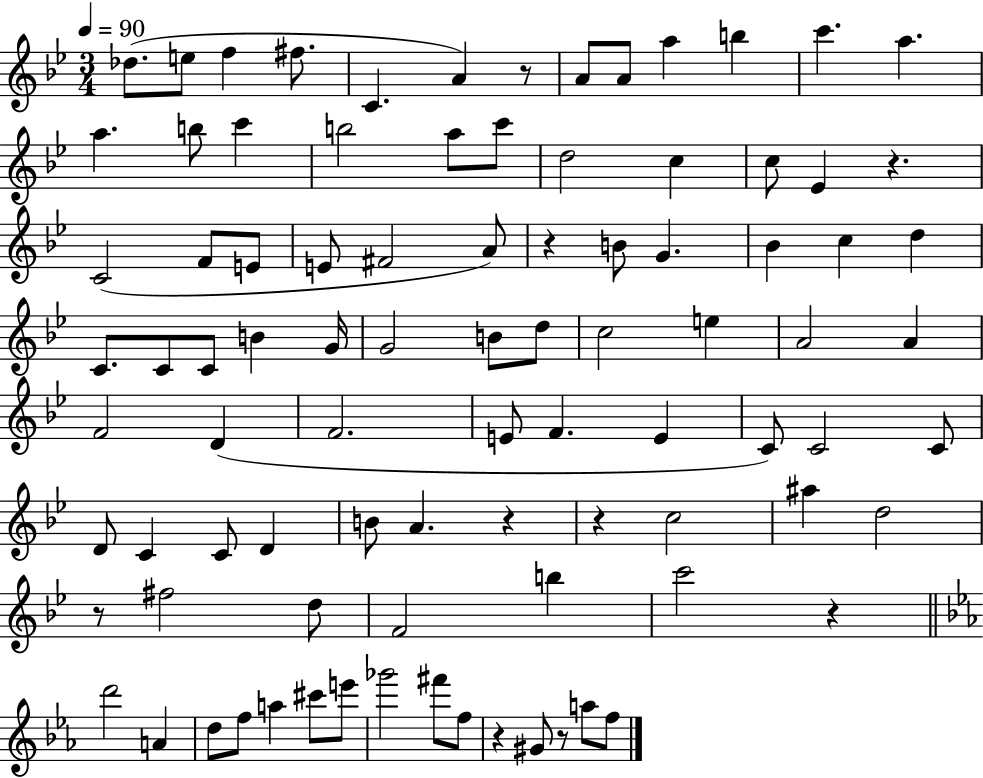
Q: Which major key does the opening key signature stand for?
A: Bb major